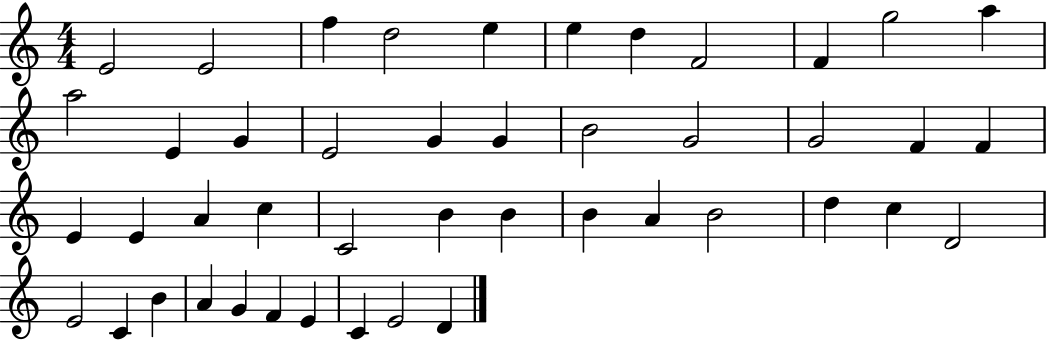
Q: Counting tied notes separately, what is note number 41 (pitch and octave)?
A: F4